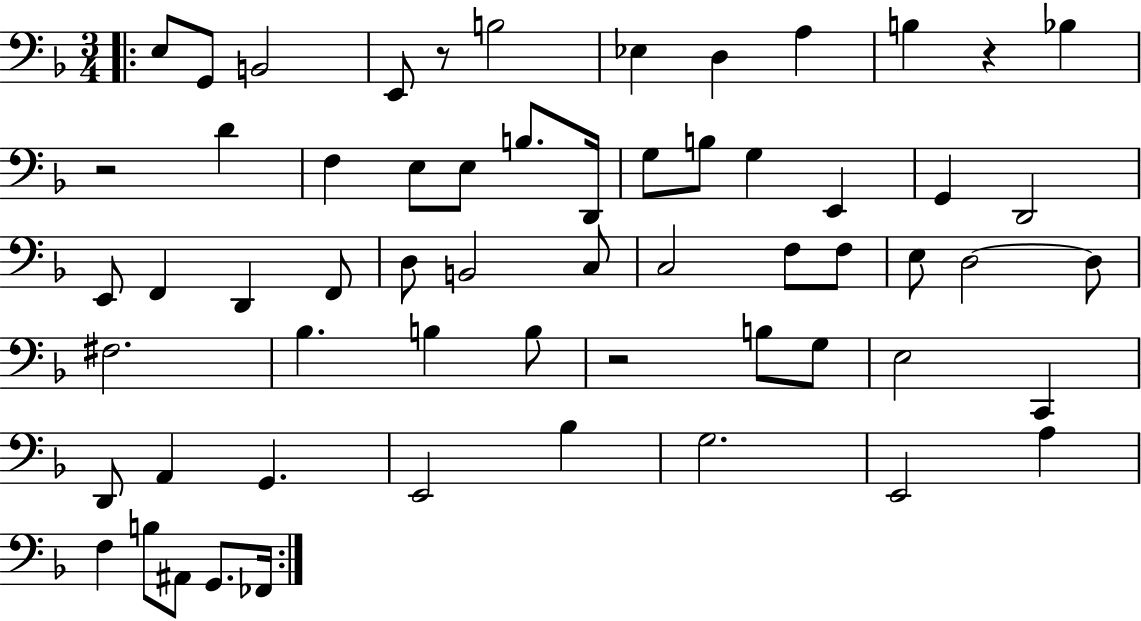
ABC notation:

X:1
T:
M:3/4
L:1/8
K:F clef=bass
|: E, G,, =B,,4 | E,, z =B,4 | _E,2 D,2 A,2 | =B,2 z2 _B,2 |
z4 D2 | F,2 E, E, =B,3/2 D,,/2 | G, =B, G,2 E,,2 | G,,2 D,,4 |
E,, F,,2 D,,2 F,, | D, =B,,4 C, | C,4 F, F, | E, D,4- D, |
^F,6 | B,3 =B,2 =B, | z4 =B, G, | E,4 C,,2 |
D,, A,,2 G,,3 | E,,4 B,2 | G,6 | E,,4 A,2 |
F,2 =B, ^A,, G,,3/2 _F,,/2 :|